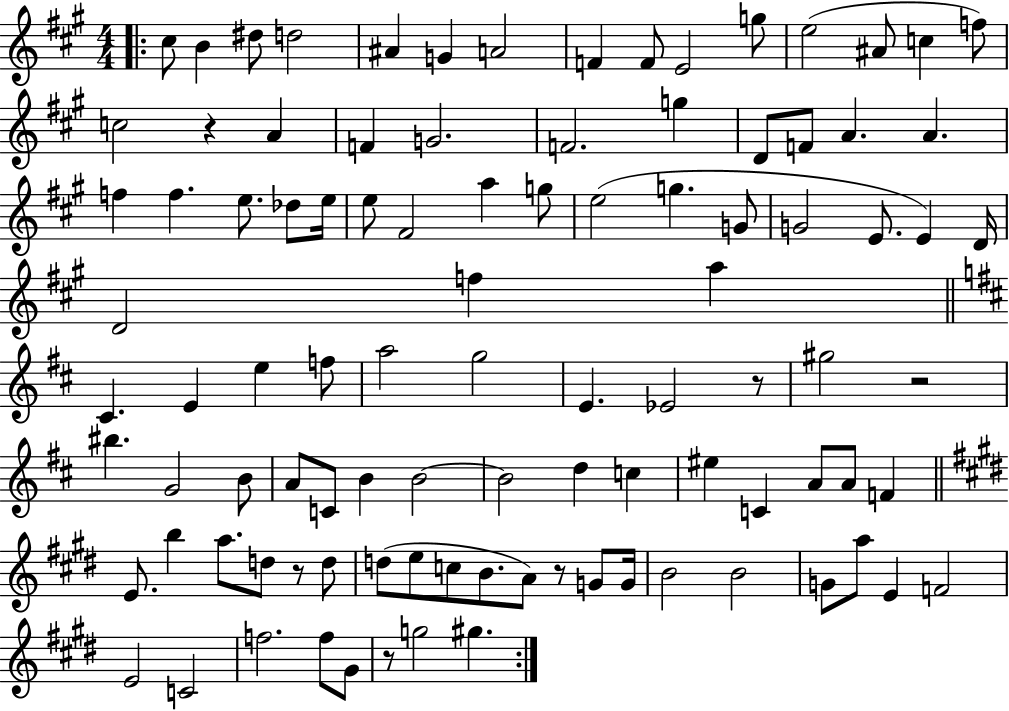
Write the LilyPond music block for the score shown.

{
  \clef treble
  \numericTimeSignature
  \time 4/4
  \key a \major
  \repeat volta 2 { \bar ".|:" cis''8 b'4 dis''8 d''2 | ais'4 g'4 a'2 | f'4 f'8 e'2 g''8 | e''2( ais'8 c''4 f''8) | \break c''2 r4 a'4 | f'4 g'2. | f'2. g''4 | d'8 f'8 a'4. a'4. | \break f''4 f''4. e''8. des''8 e''16 | e''8 fis'2 a''4 g''8 | e''2( g''4. g'8 | g'2 e'8. e'4) d'16 | \break d'2 f''4 a''4 | \bar "||" \break \key d \major cis'4. e'4 e''4 f''8 | a''2 g''2 | e'4. ees'2 r8 | gis''2 r2 | \break bis''4. g'2 b'8 | a'8 c'8 b'4 b'2~ | b'2 d''4 c''4 | eis''4 c'4 a'8 a'8 f'4 | \break \bar "||" \break \key e \major e'8. b''4 a''8. d''8 r8 d''8 | d''8( e''8 c''8 b'8. a'8) r8 g'8 g'16 | b'2 b'2 | g'8 a''8 e'4 f'2 | \break e'2 c'2 | f''2. f''8 gis'8 | r8 g''2 gis''4. | }
}